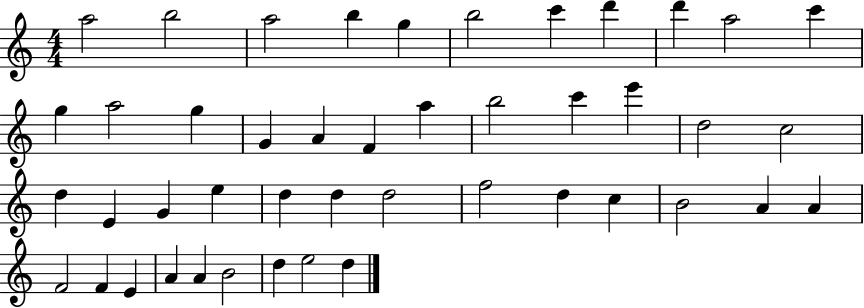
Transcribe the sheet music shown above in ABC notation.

X:1
T:
M:4/4
L:1/8
K:C
a4 b4 | a4 b2 g2 | b4 c'2 d'2 | d'2 a4 c'2 |
g2 a4 g2 | G2 A2 F2 a2 | b4 c'2 e'2 | d4 c4 |
d2 E2 G2 e2 | d2 d2 d4 | f4 d2 c2 | B4 A2 A2 |
F4 F2 E2 | A2 A2 B4 | d2 e4 d2 |]